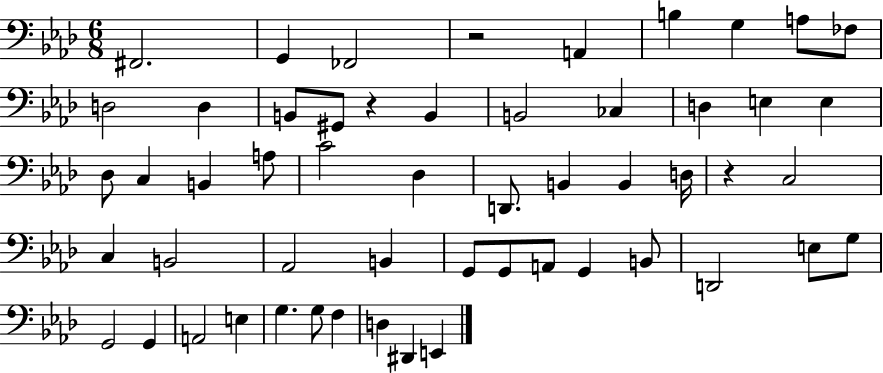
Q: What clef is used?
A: bass